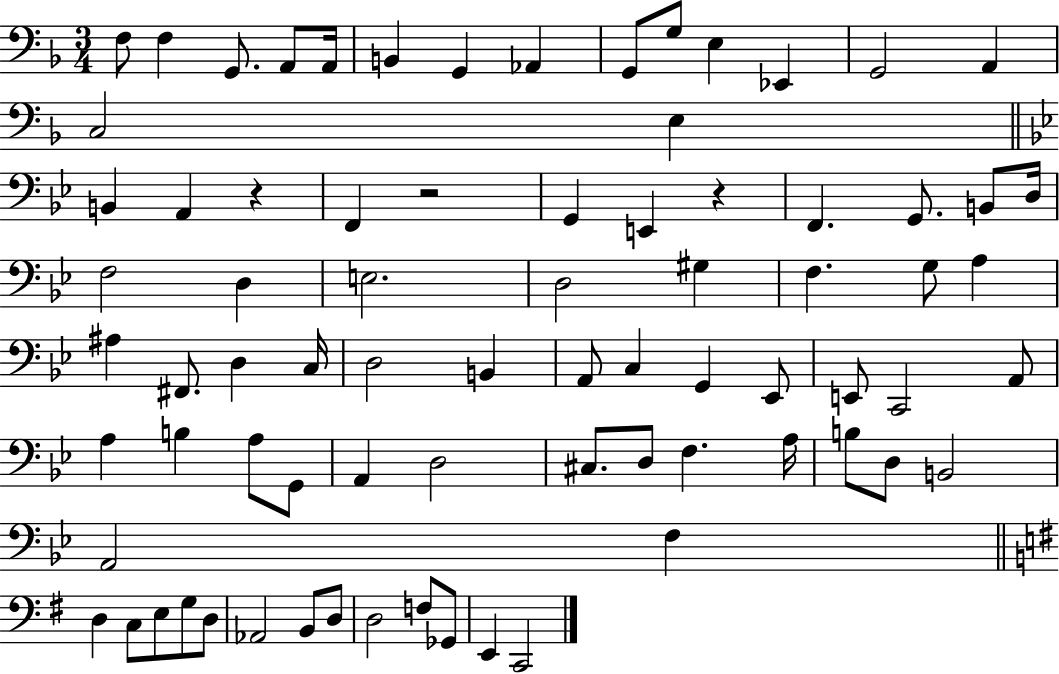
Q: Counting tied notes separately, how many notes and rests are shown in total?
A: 77